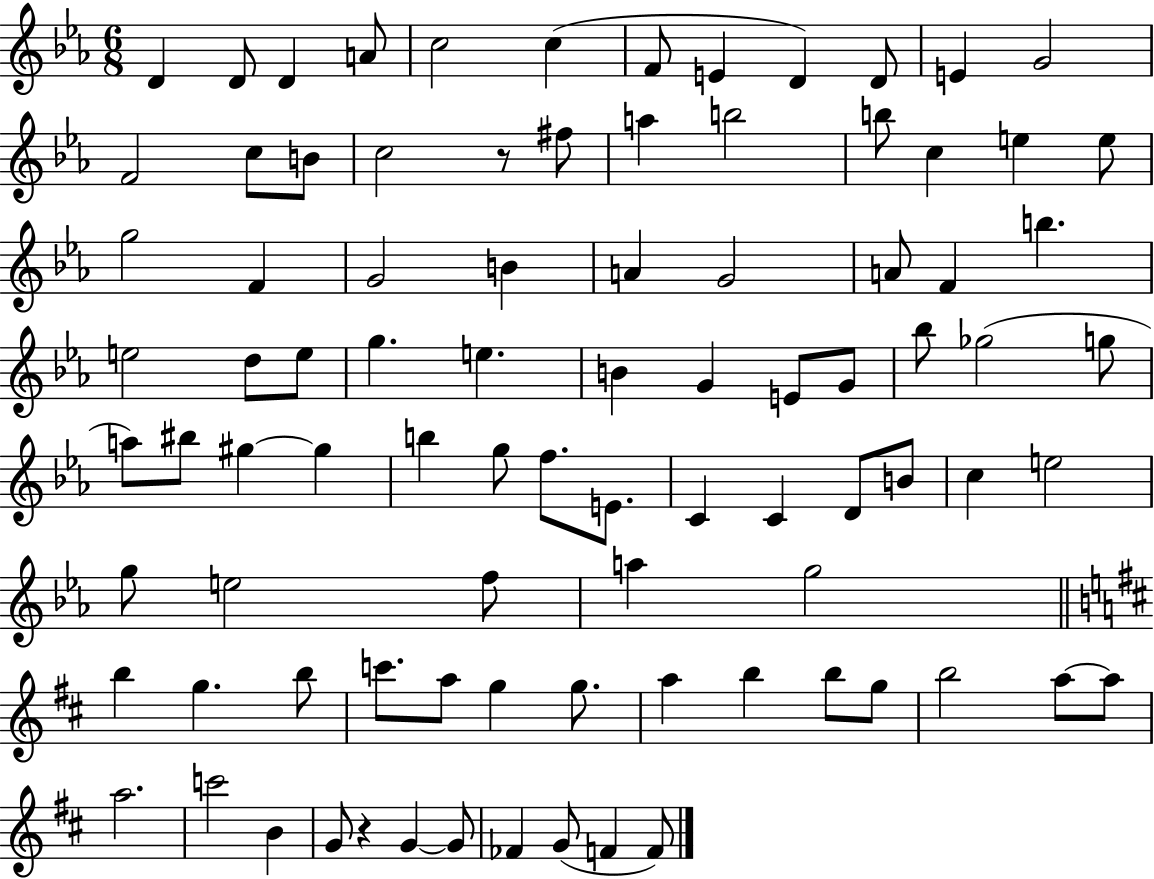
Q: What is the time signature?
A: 6/8